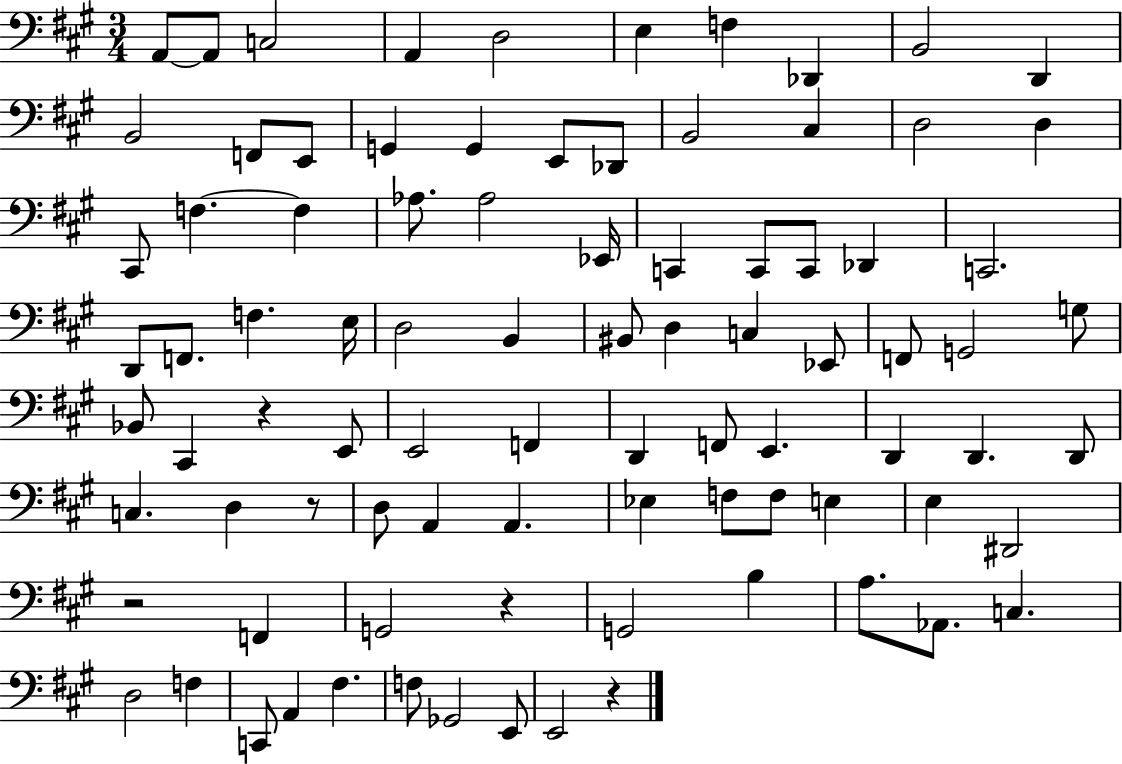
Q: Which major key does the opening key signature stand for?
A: A major